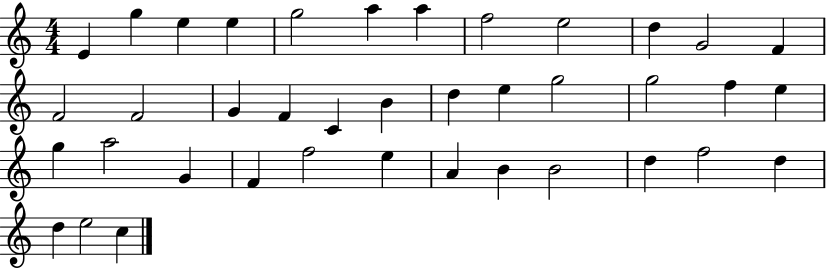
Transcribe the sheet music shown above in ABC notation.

X:1
T:
M:4/4
L:1/8
K:C
E2 g2 e2 e2 | g4 a2 a2 | f4 e4 | d2 G4 F2 |
F4 F4 | G2 F2 C2 B2 | d2 e2 g4 | g4 f2 e2 |
g2 a4 G2 | F2 f4 e2 | A2 B2 B4 | d2 f4 d2 |
d2 e4 c2 |]